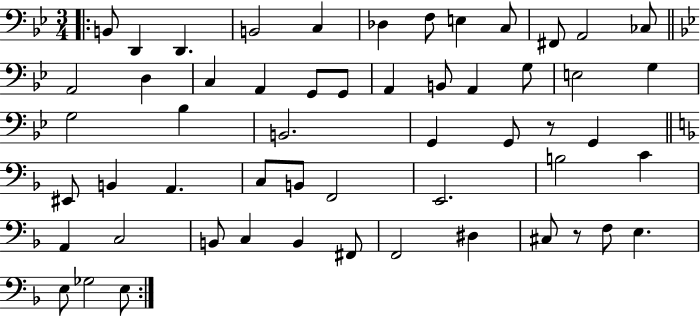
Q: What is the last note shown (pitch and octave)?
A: E3